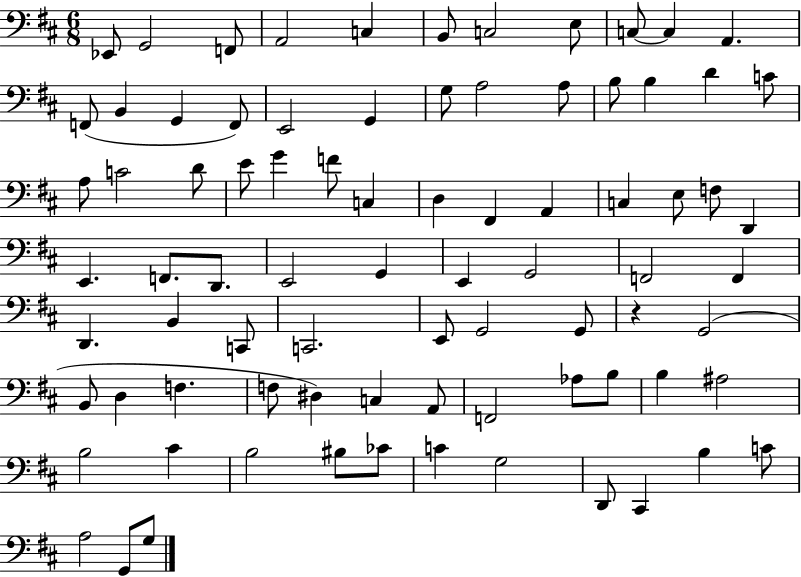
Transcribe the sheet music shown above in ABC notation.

X:1
T:
M:6/8
L:1/8
K:D clef=bass
_E,, G,,4 =F,, | A,,4 =C,2 | B,, =C,4 E, | =C,- =C,2 A,,3 |
(=F,, B,,2 G,,2 =F,,) | E,,4 G,,2 | G, A,4 A, | B, B,2 D2 =C |
A, =C4 D | E G2 =F =C,2 | D,2 F,,2 A,,2 | =C,2 E, =F, D,,2 |
E,,3 =F,,3/2 D,,3/2 | E,,4 G,,2 | E,,2 G,,4 | =F,,4 =F,,2 |
D,,3 B,,2 =C,, | =C,,6 | E,, G,,4 G,, | z2 (G,,4 |
B,, D,2 =F,3 | =F, ^D,2) =C,2 A,, | =F,,4 _A, B, | B,2 ^A,4 |
B,4 C2 | B,4 ^B, _C | =C2 G,4 | D,, C,,2 B,2 =C |
A,4 G,, G, |]